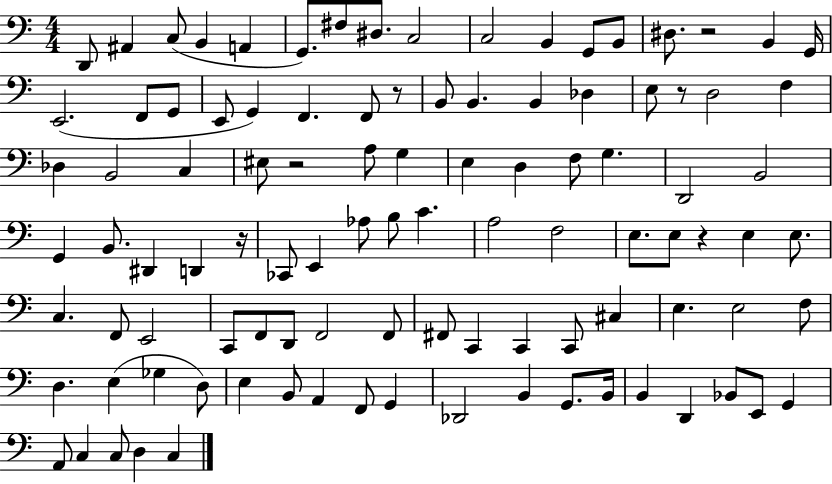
{
  \clef bass
  \numericTimeSignature
  \time 4/4
  \key c \major
  d,8 ais,4 c8( b,4 a,4 | g,8.) fis8 dis8. c2 | c2 b,4 g,8 b,8 | dis8. r2 b,4 g,16 | \break e,2.( f,8 g,8 | e,8 g,4) f,4. f,8 r8 | b,8 b,4. b,4 des4 | e8 r8 d2 f4 | \break des4 b,2 c4 | eis8 r2 a8 g4 | e4 d4 f8 g4. | d,2 b,2 | \break g,4 b,8. dis,4 d,4 r16 | ces,8 e,4 aes8 b8 c'4. | a2 f2 | e8. e8 r4 e4 e8. | \break c4. f,8 e,2 | c,8 f,8 d,8 f,2 f,8 | fis,8 c,4 c,4 c,8 cis4 | e4. e2 f8 | \break d4. e4( ges4 d8) | e4 b,8 a,4 f,8 g,4 | des,2 b,4 g,8. b,16 | b,4 d,4 bes,8 e,8 g,4 | \break a,8 c4 c8 d4 c4 | \bar "|."
}